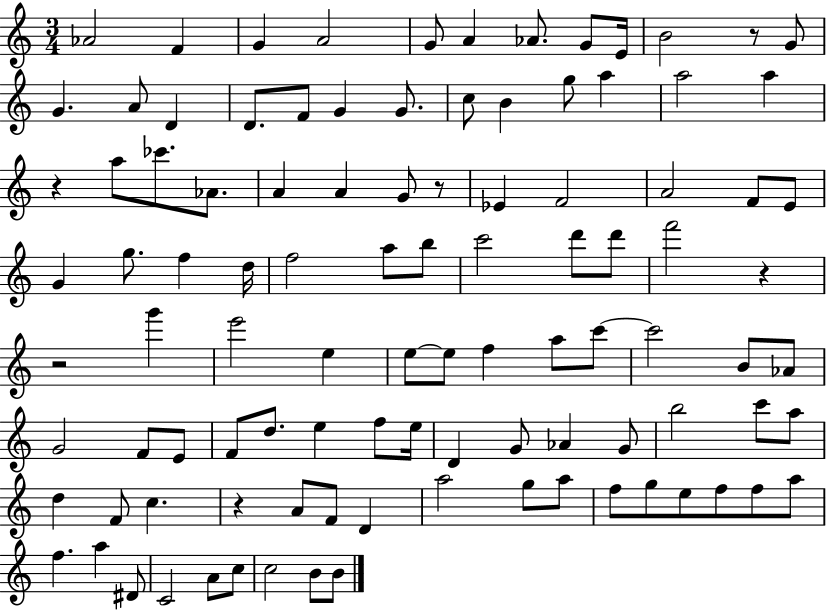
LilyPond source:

{
  \clef treble
  \numericTimeSignature
  \time 3/4
  \key c \major
  aes'2 f'4 | g'4 a'2 | g'8 a'4 aes'8. g'8 e'16 | b'2 r8 g'8 | \break g'4. a'8 d'4 | d'8. f'8 g'4 g'8. | c''8 b'4 g''8 a''4 | a''2 a''4 | \break r4 a''8 ces'''8. aes'8. | a'4 a'4 g'8 r8 | ees'4 f'2 | a'2 f'8 e'8 | \break g'4 g''8. f''4 d''16 | f''2 a''8 b''8 | c'''2 d'''8 d'''8 | f'''2 r4 | \break r2 g'''4 | e'''2 e''4 | e''8~ e''8 f''4 a''8 c'''8~ | c'''2 b'8 aes'8 | \break g'2 f'8 e'8 | f'8 d''8. e''4 f''8 e''16 | d'4 g'8 aes'4 g'8 | b''2 c'''8 a''8 | \break d''4 f'8 c''4. | r4 a'8 f'8 d'4 | a''2 g''8 a''8 | f''8 g''8 e''8 f''8 f''8 a''8 | \break f''4. a''4 dis'8 | c'2 a'8 c''8 | c''2 b'8 b'8 | \bar "|."
}